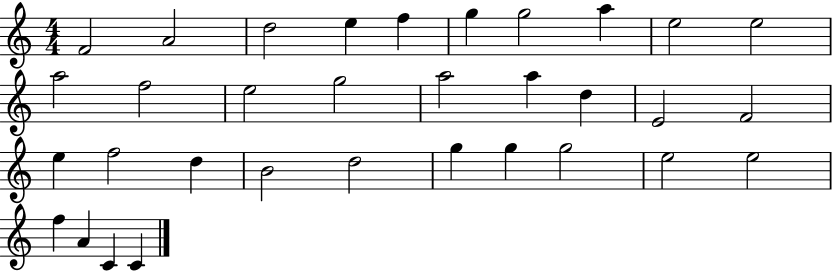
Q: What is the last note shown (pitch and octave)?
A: C4